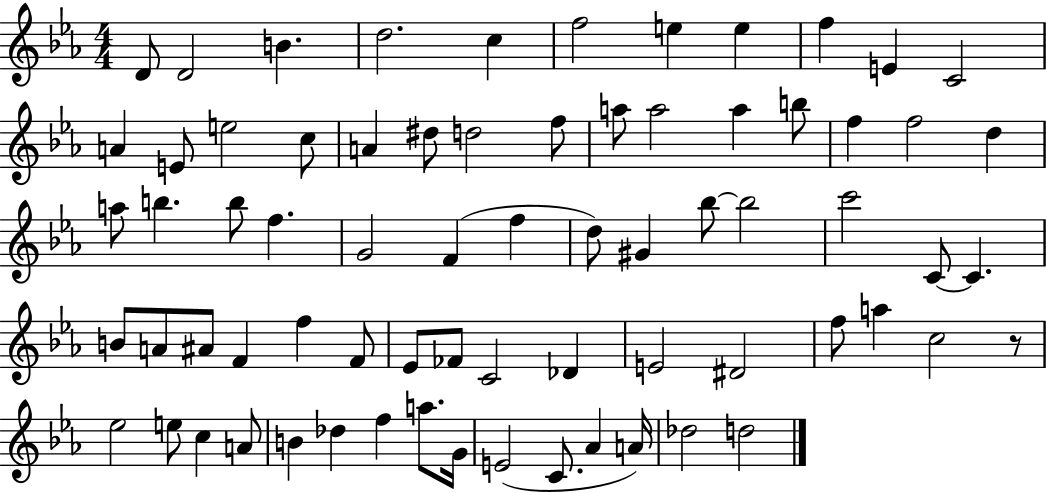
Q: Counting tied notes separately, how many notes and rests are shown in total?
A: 71